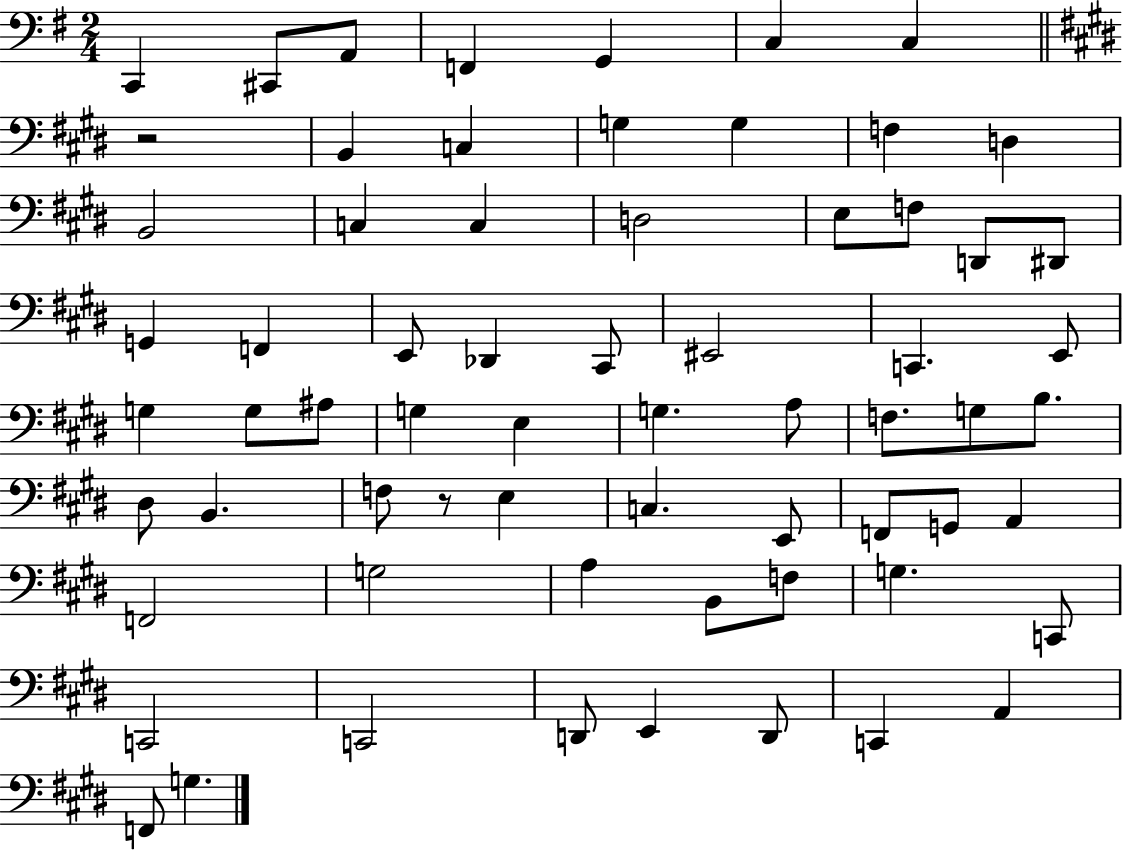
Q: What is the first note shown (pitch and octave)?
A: C2